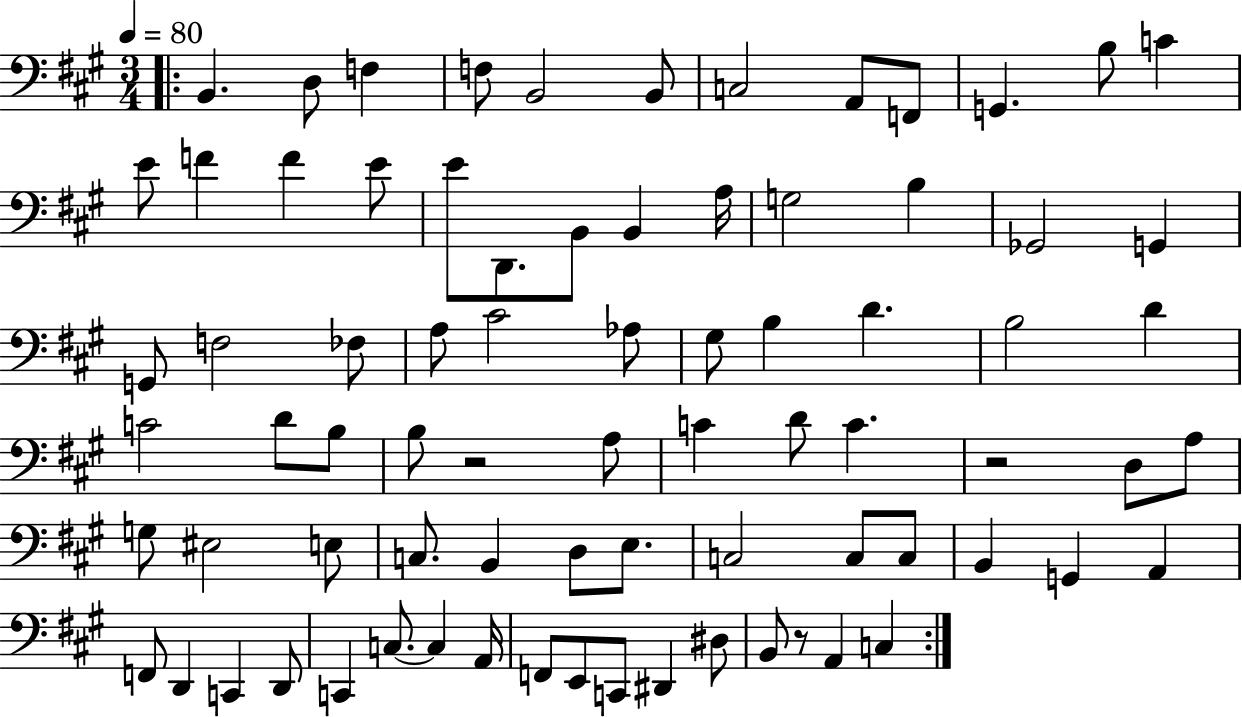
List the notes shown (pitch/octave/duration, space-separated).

B2/q. D3/e F3/q F3/e B2/h B2/e C3/h A2/e F2/e G2/q. B3/e C4/q E4/e F4/q F4/q E4/e E4/e D2/e. B2/e B2/q A3/s G3/h B3/q Gb2/h G2/q G2/e F3/h Fb3/e A3/e C#4/h Ab3/e G#3/e B3/q D4/q. B3/h D4/q C4/h D4/e B3/e B3/e R/h A3/e C4/q D4/e C4/q. R/h D3/e A3/e G3/e E#3/h E3/e C3/e. B2/q D3/e E3/e. C3/h C3/e C3/e B2/q G2/q A2/q F2/e D2/q C2/q D2/e C2/q C3/e. C3/q A2/s F2/e E2/e C2/e D#2/q D#3/e B2/e R/e A2/q C3/q